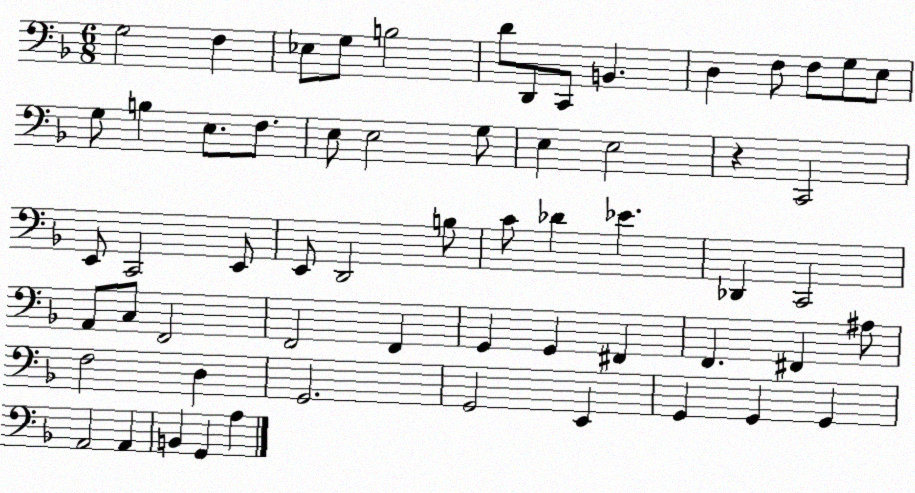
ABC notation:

X:1
T:
M:6/8
L:1/8
K:F clef=bass
G,4 F,2 | _E, G, =B,4 | D D,, C,, =B,,3 | D,2 F, F, G, E, |
G, =B,2 E,3/2 F,3/2 | E, E,4 G, | E,2 E,4 | z2 C,,4 |
E,, C,,4 E,, | E,, D,,4 =B, | C _D2 _E3 | _D,,2 C,,4 |
A,, C, F,,4 | F,,4 F,,2 | G,,2 G,,2 ^F,,2 | F,,3 ^F,,2 ^A, |
F,4 D,2 | G,,6 | G,,4 E,,2 | G,,2 G,,2 G,,2 |
A,,4 A,,2 | =B,,2 G,,2 A,2 |]